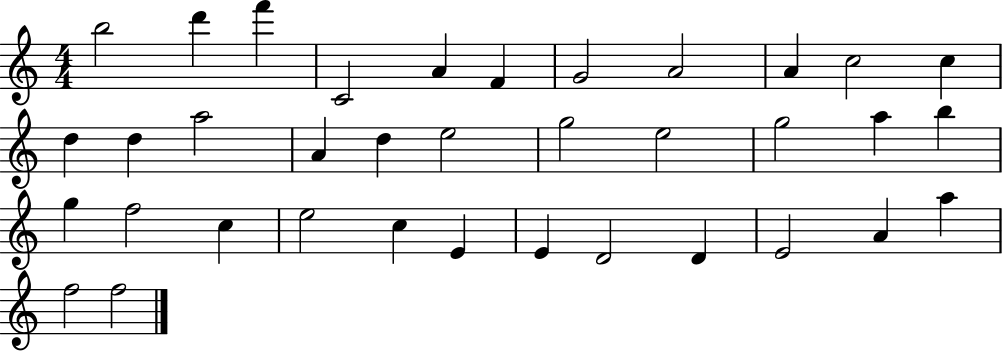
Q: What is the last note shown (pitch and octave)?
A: F5